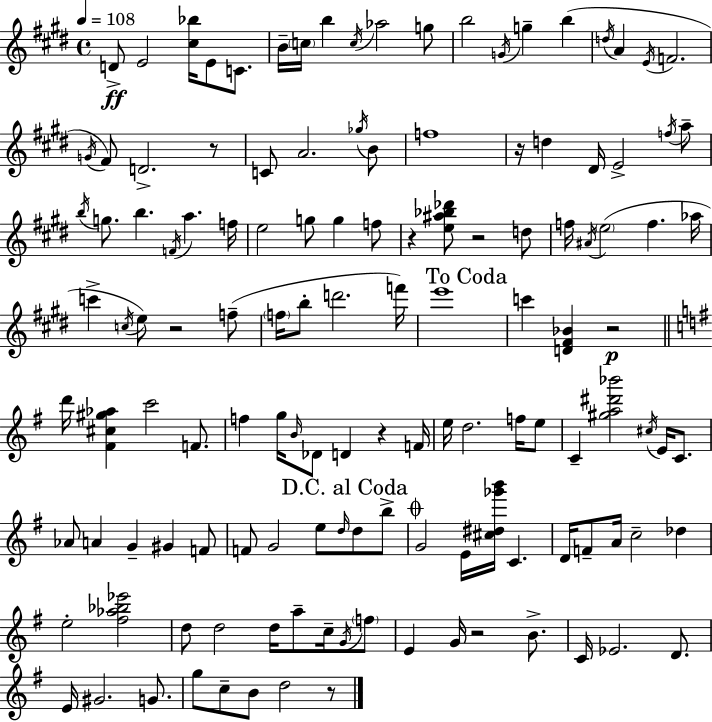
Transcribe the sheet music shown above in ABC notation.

X:1
T:
M:C
L:1/8
Q:1/4=108
K:E
!ff!!accent!=D E4 [c_b]/2 E =C3/2 | !tenuto!B/2 =c/2 b2 {/=c/2} _a4 =g | b4 {/=G/2} !tenuto!=g2 (b2 | {/=d/2} A2 {/E/2} =F6 |
{/=G/2} F) !accent!=D6 z | =C A6 {/_g/2} B | =f8 | z/2 =d2 ^D/2 !accent!E4 {/=f/2} !tenuto!a |
{/b/2} =g3/2 b3 {/=F/2} a3 =f/2 | e4 =g =g2 =f | z2 [e^a_b_d'] z4 =d | =f/2 {/^A/2} (e4 =f3 _a/2 |
!accent!=c'2 {/=c/2} e) z4 (!tenuto!=f | =f/2 .b =d'6 =f'/2) | e'8 "^To Coda"| =c'2 [=DF_B]2 !p!z4 ||
K:Em
d'/2 [F^c^g_a]2 =c'4 =F3/2 | =f2 g/2 {B/2} _D =D2 z2 =F/2 | e/2 d6 =f/2 e | !tenuto!C2 [^ga^d'_b']4 {/^c/2} E/2 =C3/2 |
_A =A2 !tenuto!G2 ^G2 =F | =F G4 e {d/2} d !accent!b "^D.C. al Coda"| !coda!G4 E/2 [^c^d_g'b']/2 =C3 | D/2 !tenuto!=F A/2 !tenuto!c4 _d2 |
.e4 [f_a_b_e']4 | d d4 d/2 !tenuto!a !tenuto!c/2 {/G/2} =f | E2 G/2 z4 !accent!B3/2 | C/2 _E6 D3/2 |
E/2 ^G6 =G3/2 | g !tenuto!c B d4 z |]